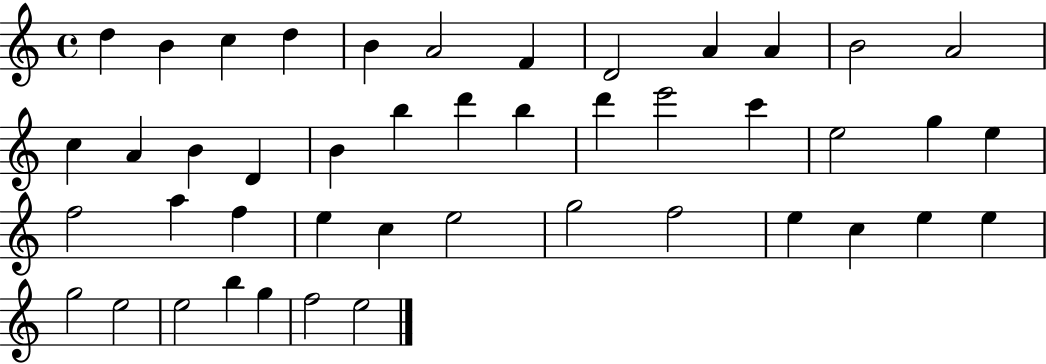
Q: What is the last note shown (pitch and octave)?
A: E5